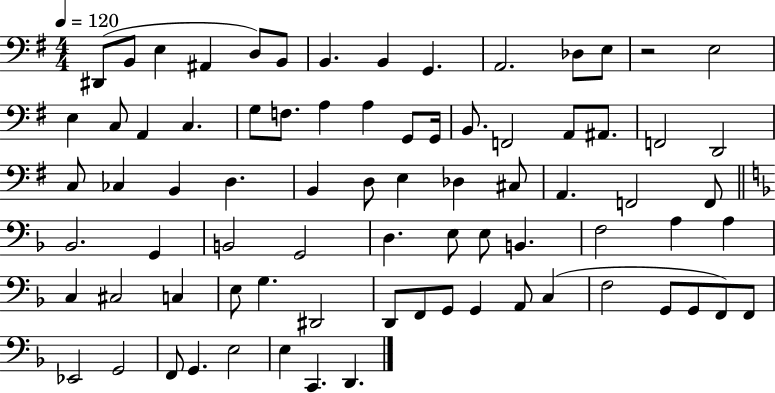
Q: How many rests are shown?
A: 1